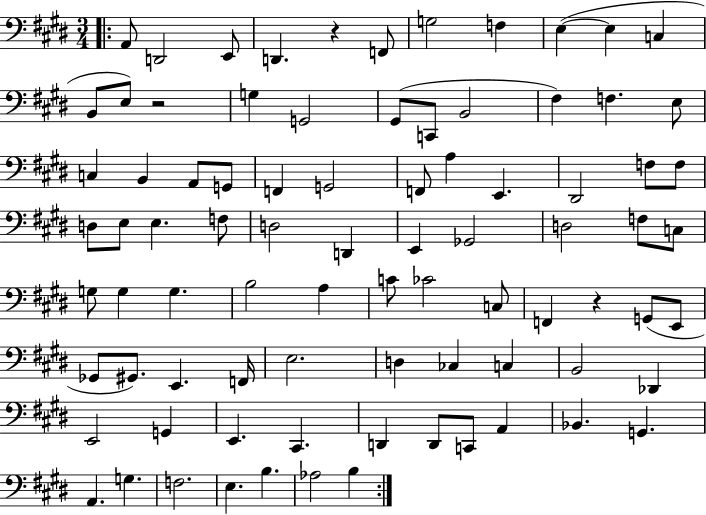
X:1
T:
M:3/4
L:1/8
K:E clef=bass
|: A,, =D,,4 E,, | =D,,3 z2 =F,, | =G,4 =F,2 | (E,2- E,2 =C,2 |
B,, E,) z4 | =G,2 =G,,4 | (G,, =C,, B,,4 | F,2) =F,3 E, |
=C,2 B,,2 A,, =G,, | =F,,2 =G,,4 | =F,, A,2 E,,3 | D,,4 =F, =F, |
=D, E, E,3 =F, | =D,4 =D,,2 | E,,2 _G,,4 | =D,4 =F, =C, |
=G, =G,2 =G,3 | B,4 A,2 | =C _C4 =C, | =F,,2 z2 (=G,, E,, |
_G,, ^G,,3/2) E,,3 =F,,/2 | E,6 | =D,2 _C,2 =C,2 | B,,4 _D,,2 |
E,,4 =G,,2 | E,,3 C,,3 | =D,,2 =D,, =C,, A,,2 | _B,,3 =G,,3 |
A,,3 =G,3 | =F,6 | E,3 B,3 | _A,4 B,2 :|